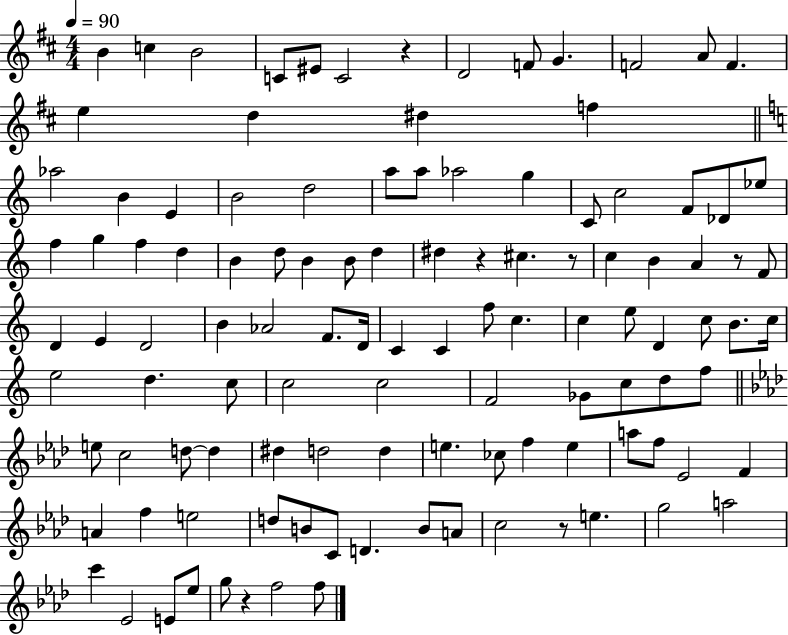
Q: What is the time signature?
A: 4/4